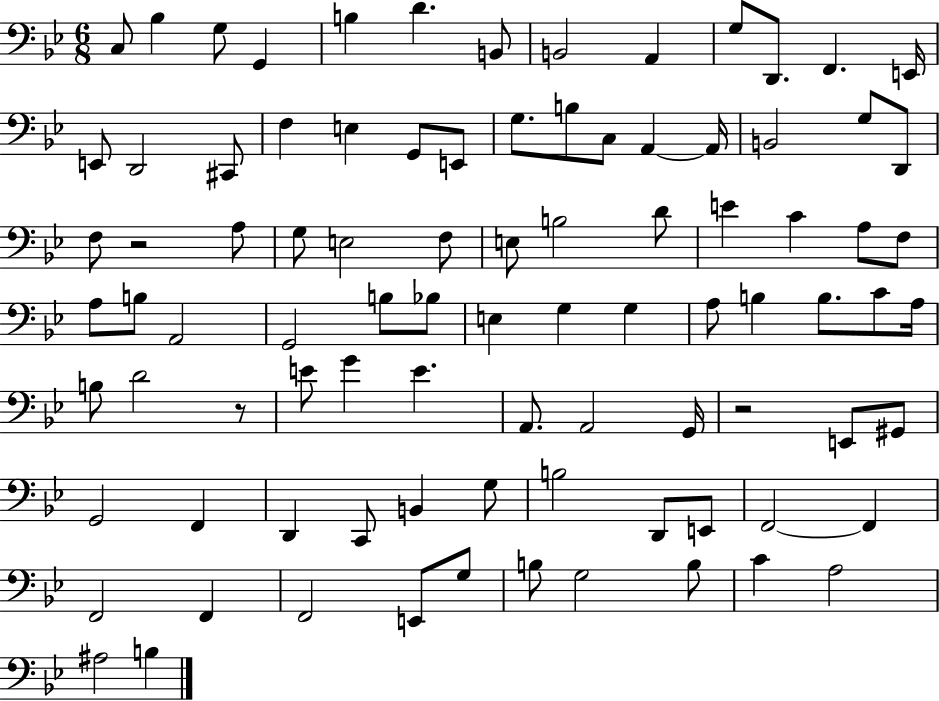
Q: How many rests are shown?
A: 3